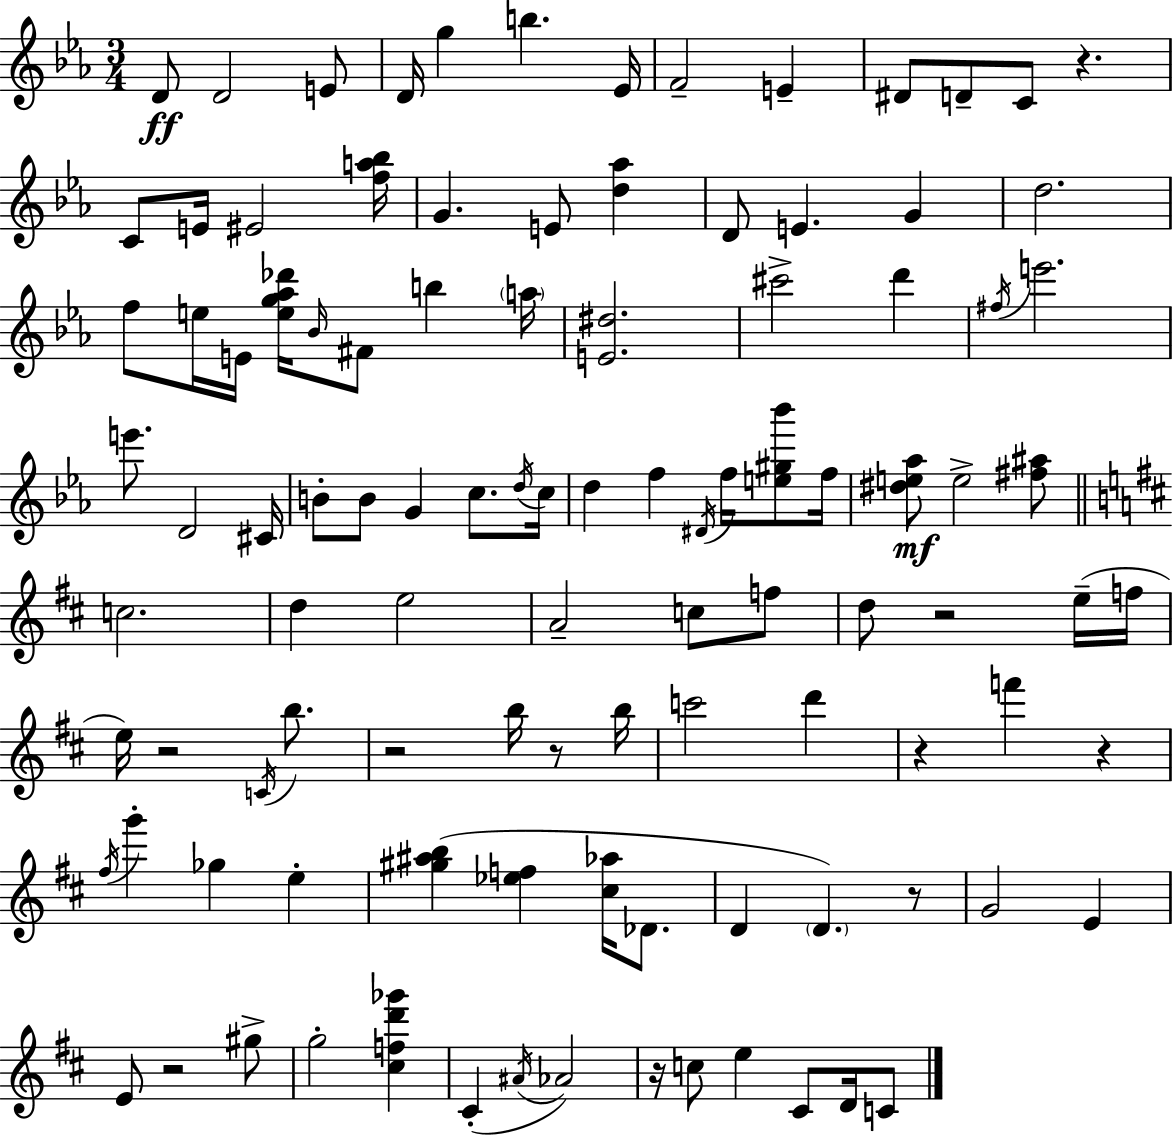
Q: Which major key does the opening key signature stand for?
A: Eb major